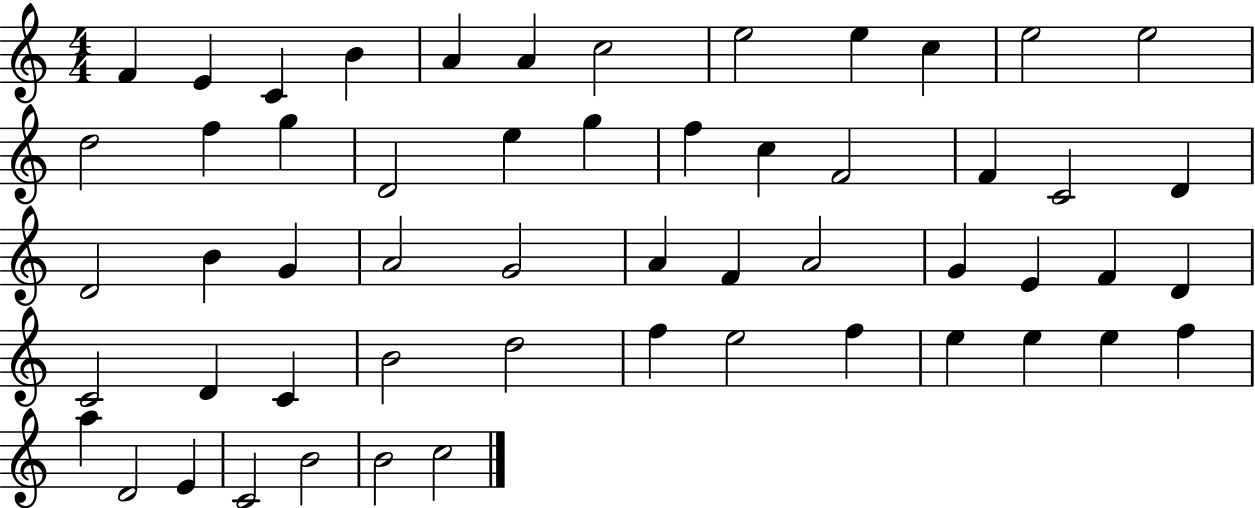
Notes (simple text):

F4/q E4/q C4/q B4/q A4/q A4/q C5/h E5/h E5/q C5/q E5/h E5/h D5/h F5/q G5/q D4/h E5/q G5/q F5/q C5/q F4/h F4/q C4/h D4/q D4/h B4/q G4/q A4/h G4/h A4/q F4/q A4/h G4/q E4/q F4/q D4/q C4/h D4/q C4/q B4/h D5/h F5/q E5/h F5/q E5/q E5/q E5/q F5/q A5/q D4/h E4/q C4/h B4/h B4/h C5/h